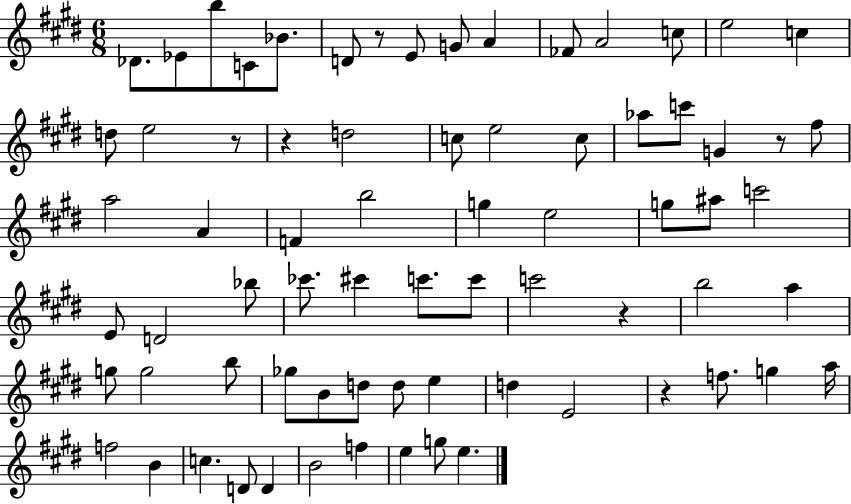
Db4/e. Eb4/e B5/e C4/e Bb4/e. D4/e R/e E4/e G4/e A4/q Fb4/e A4/h C5/e E5/h C5/q D5/e E5/h R/e R/q D5/h C5/e E5/h C5/e Ab5/e C6/e G4/q R/e F#5/e A5/h A4/q F4/q B5/h G5/q E5/h G5/e A#5/e C6/h E4/e D4/h Bb5/e Cb6/e. C#6/q C6/e. C6/e C6/h R/q B5/h A5/q G5/e G5/h B5/e Gb5/e B4/e D5/e D5/e E5/q D5/q E4/h R/q F5/e. G5/q A5/s F5/h B4/q C5/q. D4/e D4/q B4/h F5/q E5/q G5/e E5/q.